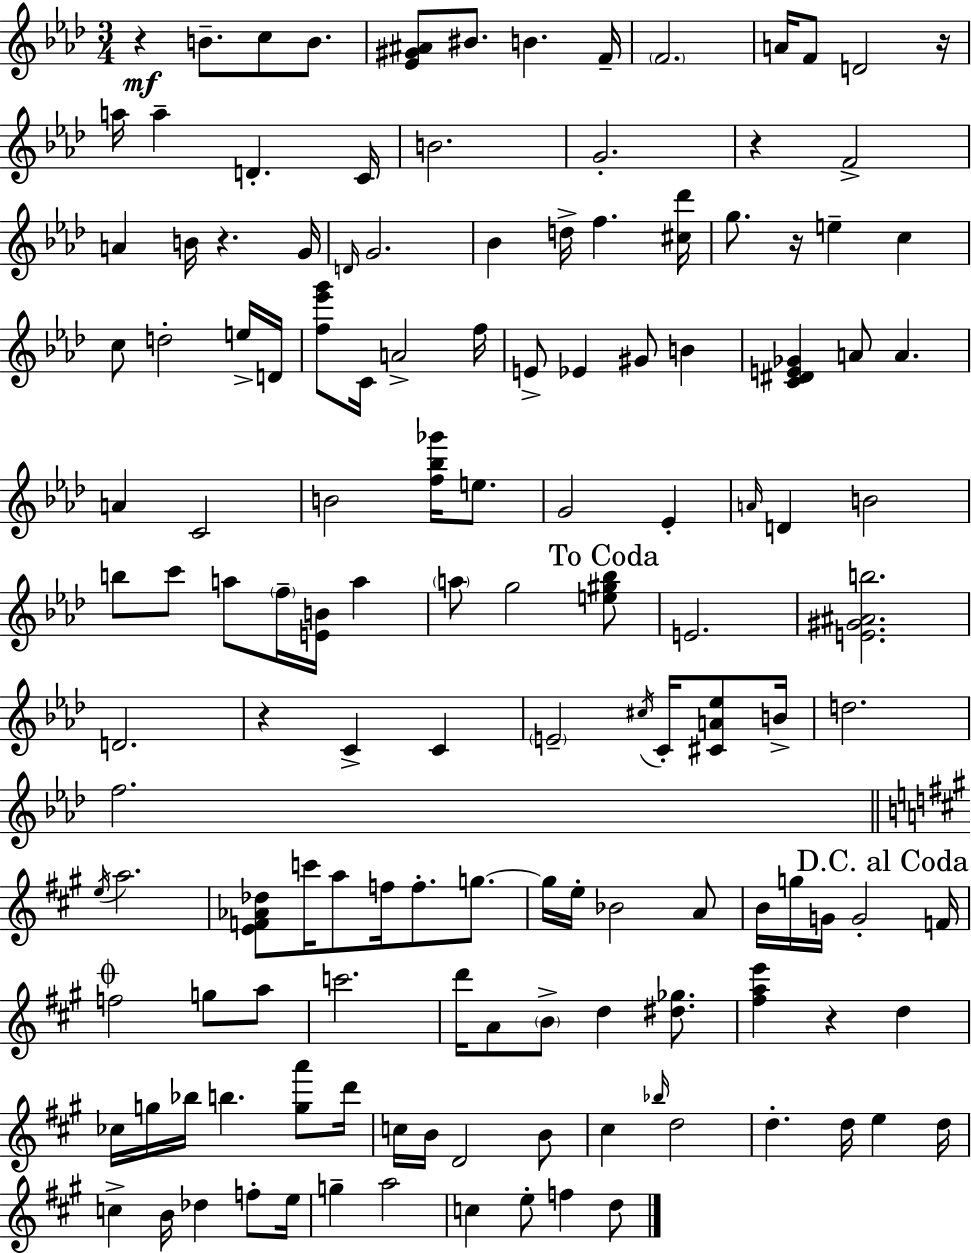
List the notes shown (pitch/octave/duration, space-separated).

R/q B4/e. C5/e B4/e. [Eb4,G#4,A#4]/e B#4/e. B4/q. F4/s F4/h. A4/s F4/e D4/h R/s A5/s A5/q D4/q. C4/s B4/h. G4/h. R/q F4/h A4/q B4/s R/q. G4/s {D4/s} G4/h. Bb4/q D5/s F5/q. [C#5,Db6]/s G5/e. R/s E5/q C5/q C5/e D5/h E5/s D4/s [F5,Eb6,G6]/e C4/s A4/h F5/s E4/e Eb4/q G#4/e B4/q [C4,D#4,E4,Gb4]/q A4/e A4/q. A4/q C4/h B4/h [F5,Bb5,Gb6]/s E5/e. G4/h Eb4/q {A4/s} D4/q B4/h B5/e C6/e A5/e F5/s [E4,B4]/s A5/q A5/e G5/h [E5,G#5,Bb5]/e E4/h. [E4,G#4,A#4,B5]/h. D4/h. R/q C4/q C4/q E4/h {C#5/s} C4/s [C#4,A4,Eb5]/e B4/s D5/h. F5/h. {E5/s} A5/h. [E4,F4,Ab4,Db5]/e C6/s A5/e F5/s F5/e. G5/e. G5/s E5/s Bb4/h A4/e B4/s G5/s G4/s G4/h F4/s F5/h G5/e A5/e C6/h. D6/s A4/e B4/e D5/q [D#5,Gb5]/e. [F#5,A5,E6]/q R/q D5/q Cb5/s G5/s Bb5/s B5/q. [G5,A6]/e D6/s C5/s B4/s D4/h B4/e C#5/q {Bb5/s} D5/h D5/q. D5/s E5/q D5/s C5/q B4/s Db5/q F5/e E5/s G5/q A5/h C5/q E5/e F5/q D5/e